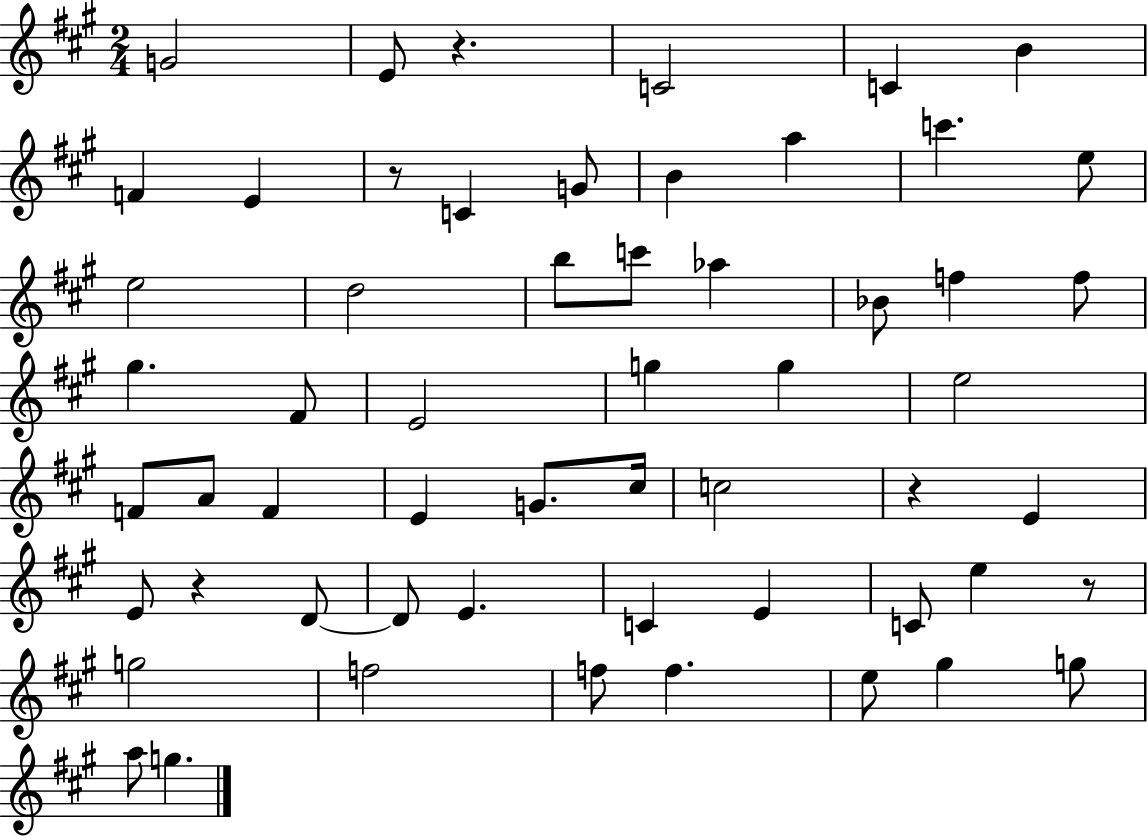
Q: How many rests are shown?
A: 5